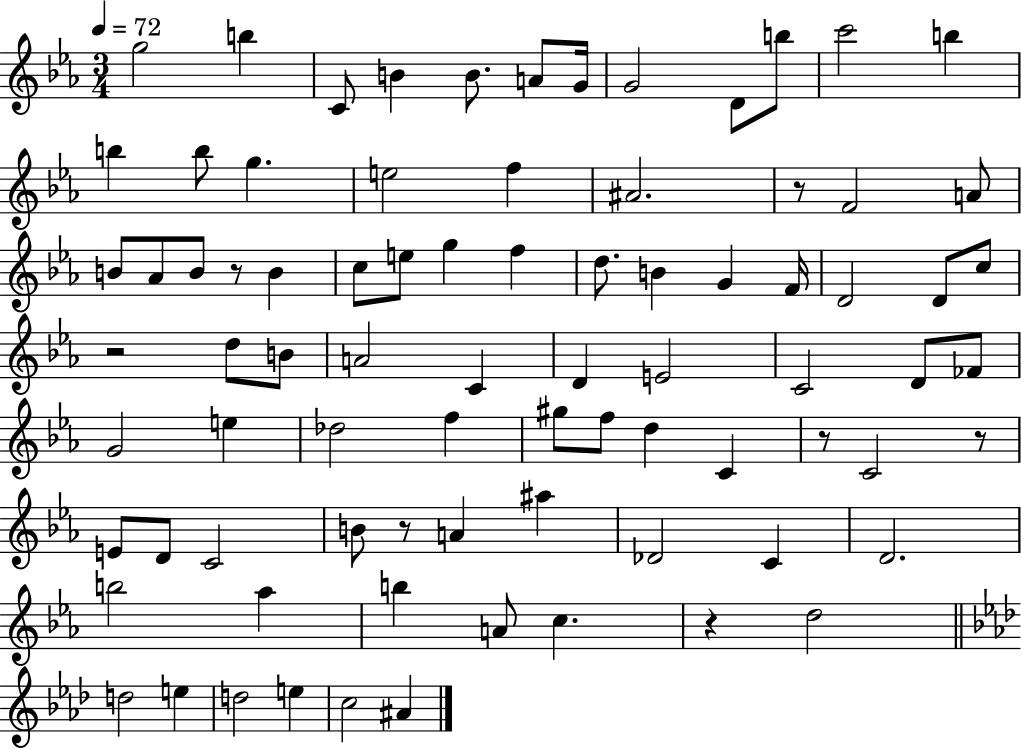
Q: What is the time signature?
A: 3/4